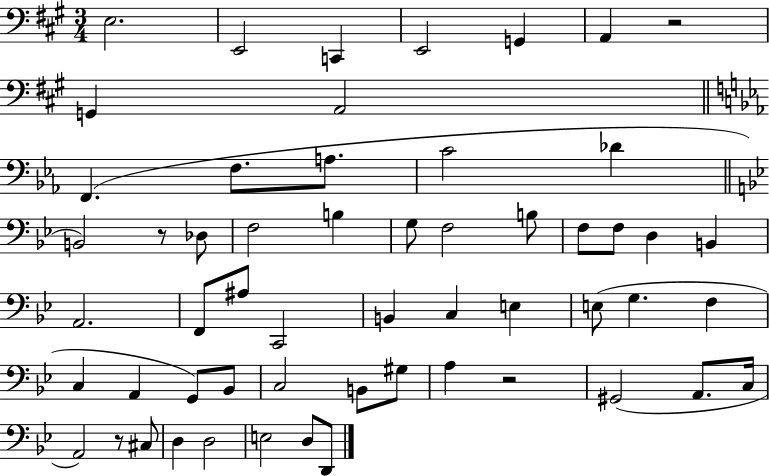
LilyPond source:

{
  \clef bass
  \numericTimeSignature
  \time 3/4
  \key a \major
  e2. | e,2 c,4 | e,2 g,4 | a,4 r2 | \break g,4 a,2 | \bar "||" \break \key ees \major f,4.( f8. a8. | c'2 des'4 | \bar "||" \break \key g \minor b,2) r8 des8 | f2 b4 | g8 f2 b8 | f8 f8 d4 b,4 | \break a,2. | f,8 ais8 c,2 | b,4 c4 e4 | e8( g4. f4 | \break c4 a,4 g,8) bes,8 | c2 b,8 gis8 | a4 r2 | gis,2( a,8. c16 | \break a,2) r8 cis8 | d4 d2 | e2 d8 d,8 | \bar "|."
}